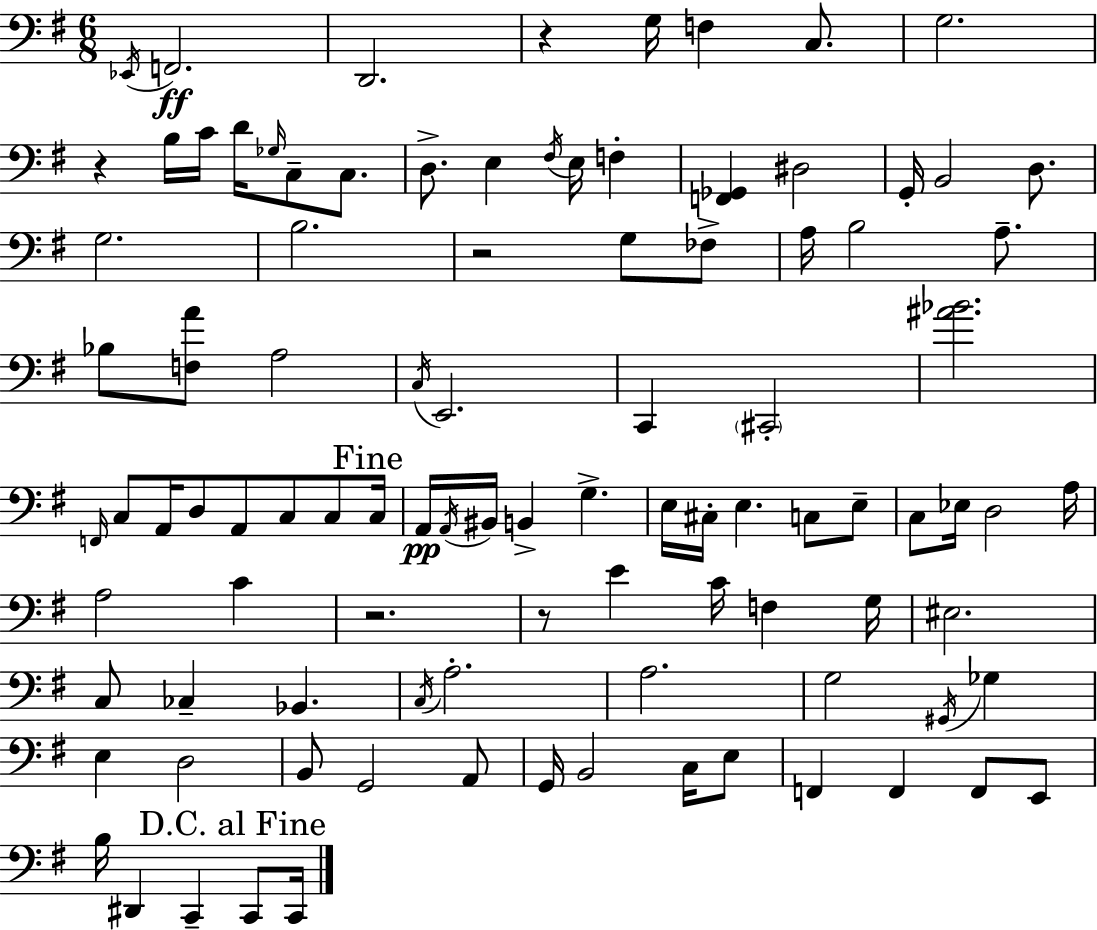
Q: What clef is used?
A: bass